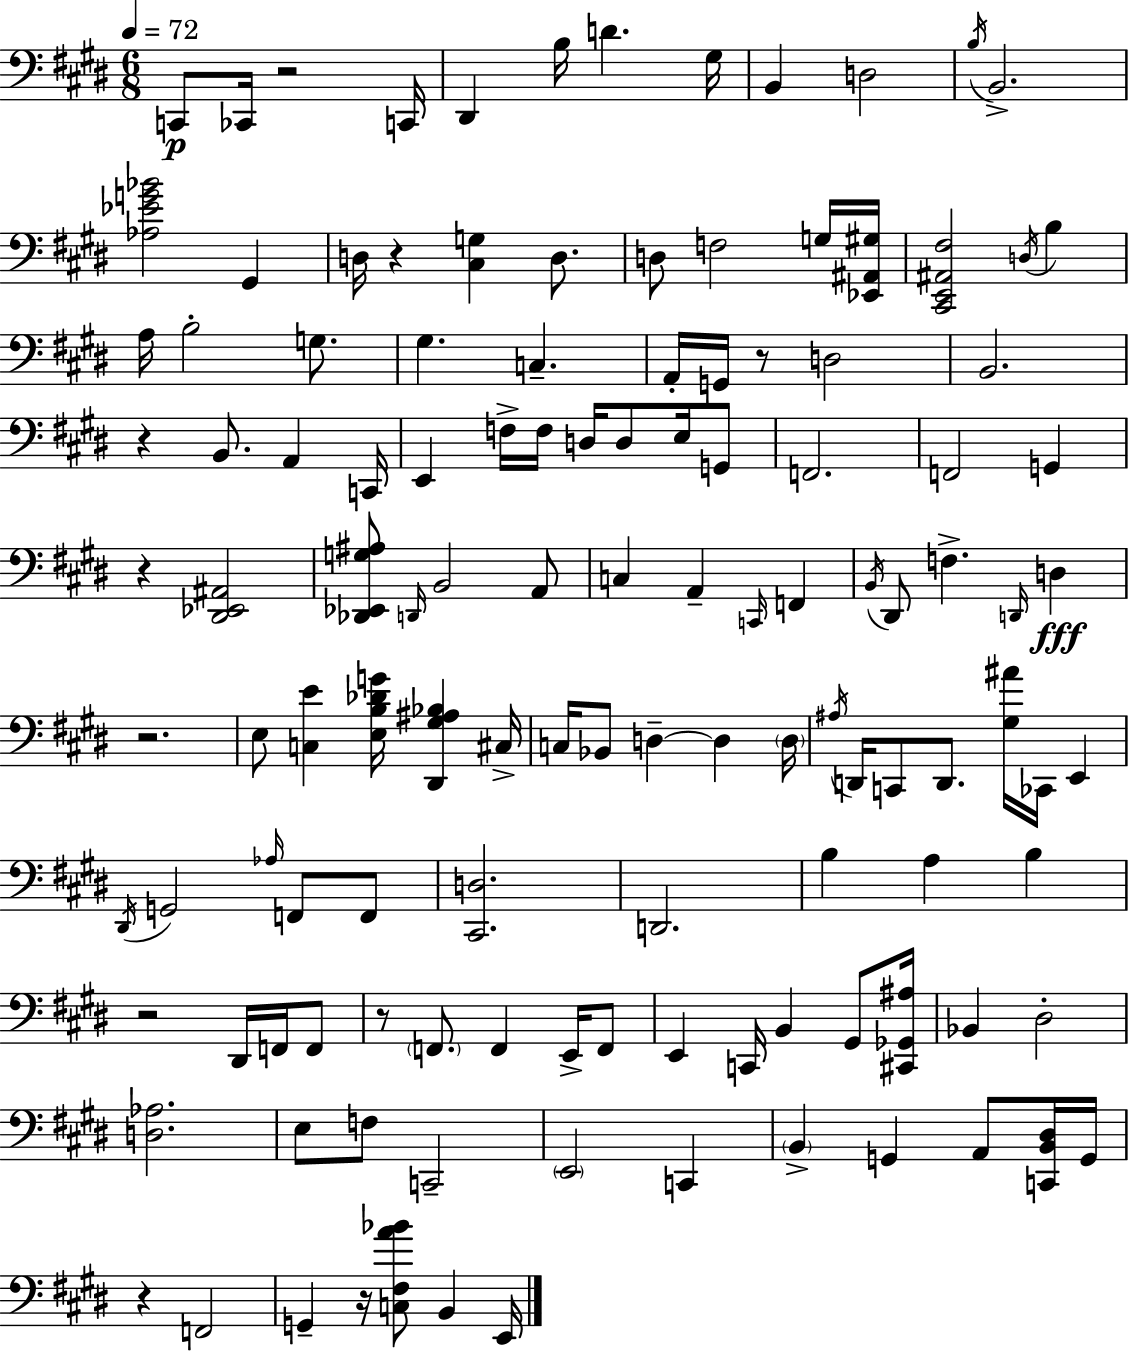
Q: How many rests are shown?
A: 10